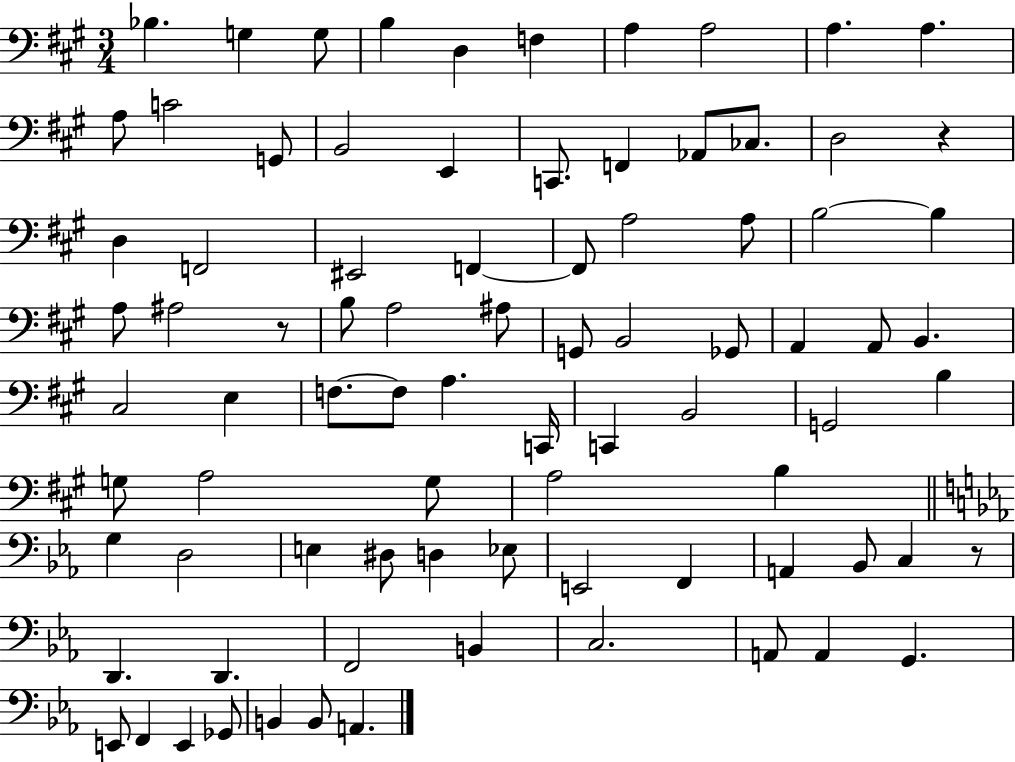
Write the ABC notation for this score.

X:1
T:
M:3/4
L:1/8
K:A clef=bass
_B,3 =G,2 =G, | B,2 D,2 =F,2 | A,2 A,4 | A,3 A,3 |
A, =C4 =G,, | B,,4 E,,2 | =C,,3/2 =F,,2 _A,, _C,3/2 | D,4 z2 |
D,2 =F,,4 | ^E,,4 =F,,2- | =F,, A,4 A, | B,4- B,2 |
A, ^A,4 z | B, A,4 ^A, | =G,, B,,4 _G,, | A,,2 A,, B,,3 |
C,4 E,2 | =F,3/2- =F, A,3 =C,,/2 | =C,,2 B,,4 | =G,,4 B,2 |
=G, A,4 =G, | A,4 B,2 ||
K:Eb clef=bass
G,2 D,4 | =E,2 ^D, =D,2 _E, | =E,,4 F,,2 | =A,,2 B,, C,2 z |
D,,3 D,,3 | F,,4 =B,,2 | C,6 | =A,, =A,,2 G,,3 |
=E,, F,,2 =E,,2 _G,, | =B,,2 =B,, =A,,3 |]